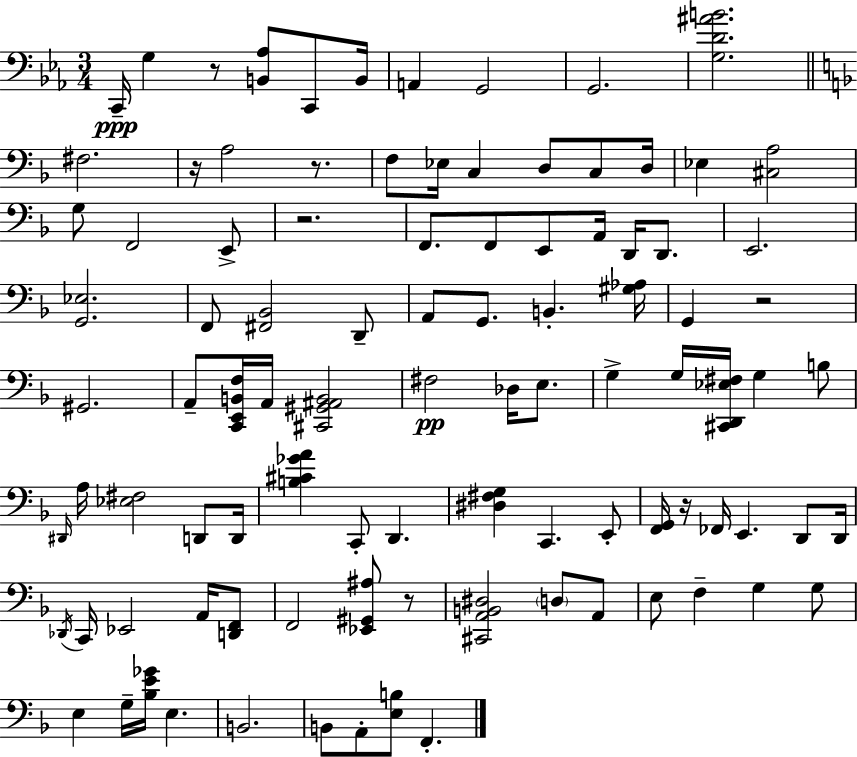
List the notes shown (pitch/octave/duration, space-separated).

C2/s G3/q R/e [B2,Ab3]/e C2/e B2/s A2/q G2/h G2/h. [G3,D4,A#4,B4]/h. F#3/h. R/s A3/h R/e. F3/e Eb3/s C3/q D3/e C3/e D3/s Eb3/q [C#3,A3]/h G3/e F2/h E2/e R/h. F2/e. F2/e E2/e A2/s D2/s D2/e. E2/h. [G2,Eb3]/h. F2/e [F#2,Bb2]/h D2/e A2/e G2/e. B2/q. [G#3,Ab3]/s G2/q R/h G#2/h. A2/e [C2,E2,B2,F3]/s A2/s [C#2,G#2,A#2,B2]/h F#3/h Db3/s E3/e. G3/q G3/s [C#2,D2,Eb3,F#3]/s G3/q B3/e {D#2/s} A3/s [Eb3,F#3]/h D2/e D2/s [B3,C#4,Gb4,A4]/q C2/e D2/q. [D#3,F#3,G3]/q C2/q. E2/e [F2,G2]/s R/s Fb2/s E2/q. D2/e D2/s {Db2/s} C2/s Eb2/h A2/s [D2,F2]/e F2/h [Eb2,G#2,A#3]/e R/e [C#2,A2,B2,D#3]/h D3/e A2/e E3/e F3/q G3/q G3/e E3/q G3/s [Bb3,E4,Gb4]/s E3/q. B2/h. B2/e A2/e [E3,B3]/e F2/q.